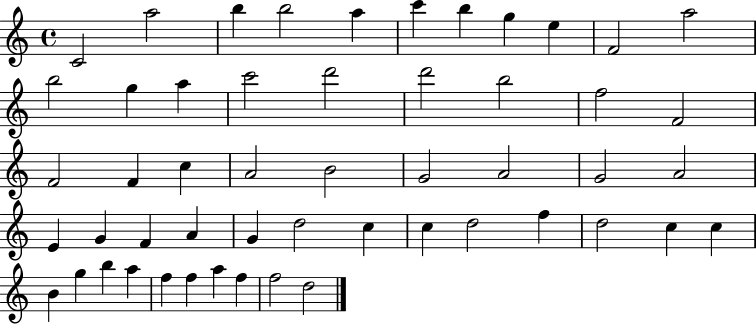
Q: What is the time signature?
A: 4/4